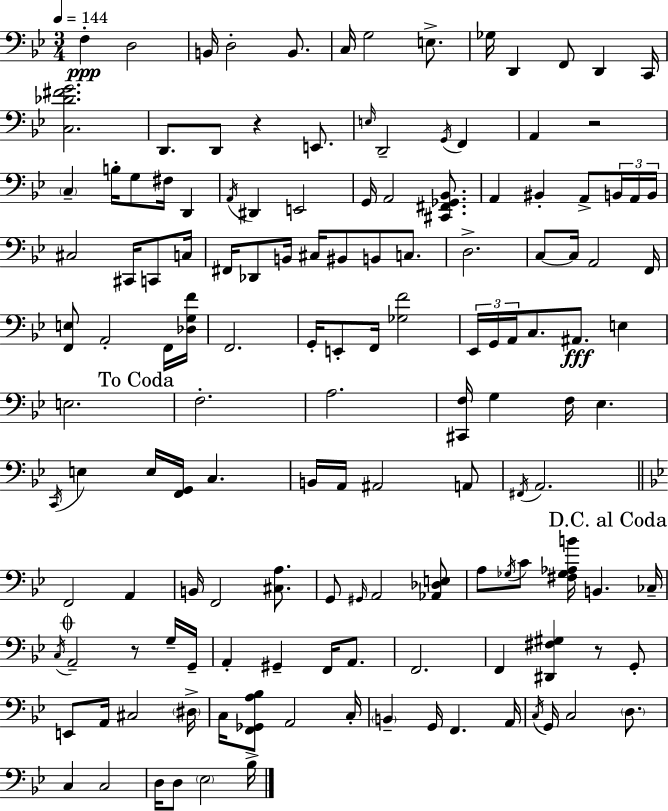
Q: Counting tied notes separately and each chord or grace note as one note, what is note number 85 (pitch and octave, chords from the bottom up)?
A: A#2